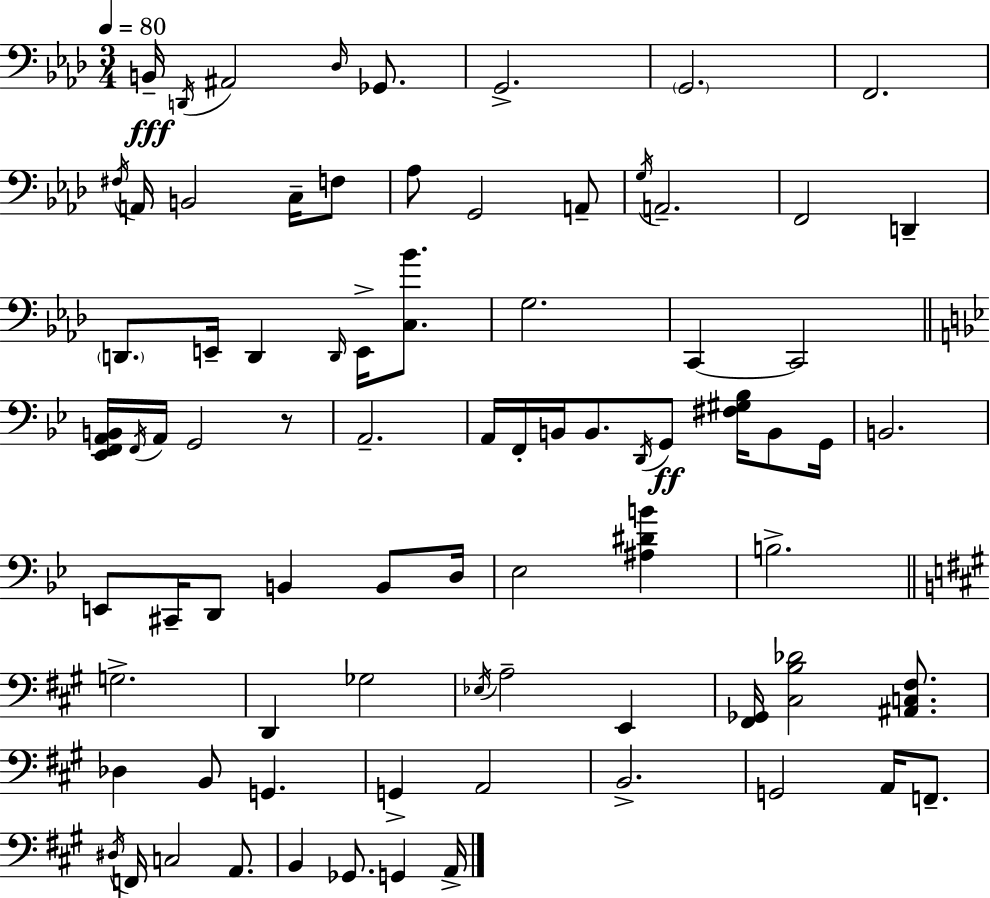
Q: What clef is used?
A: bass